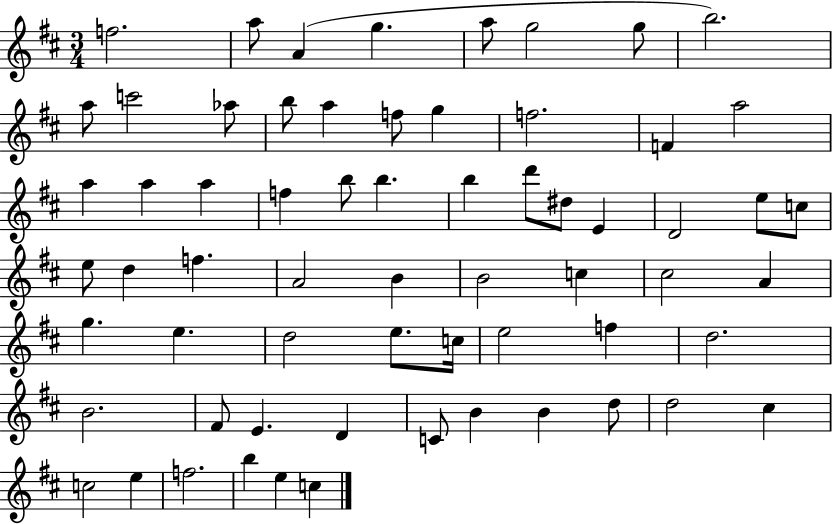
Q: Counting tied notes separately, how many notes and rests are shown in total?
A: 64